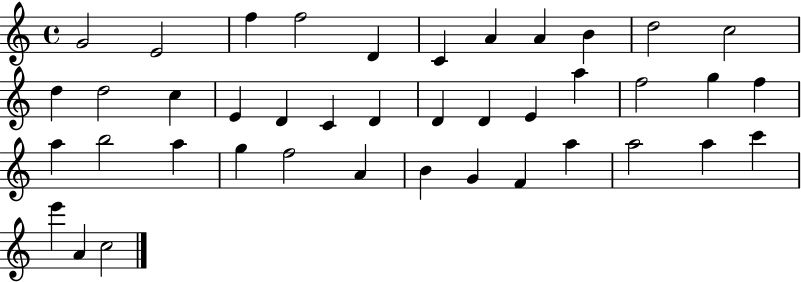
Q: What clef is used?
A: treble